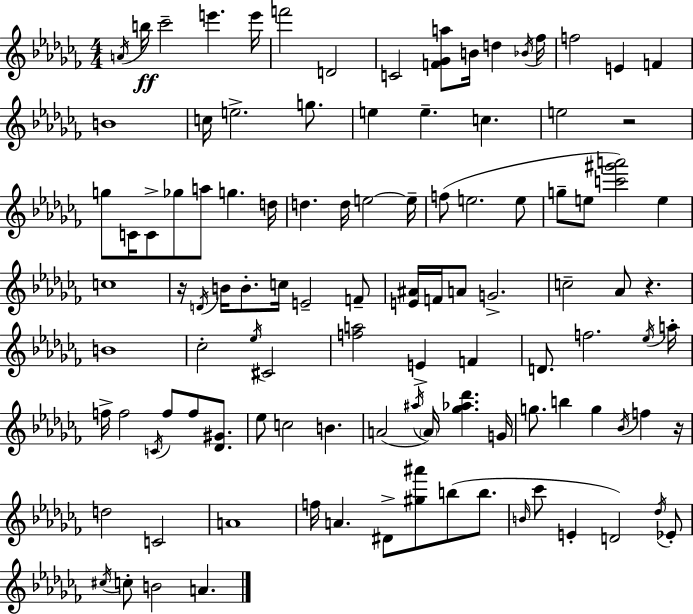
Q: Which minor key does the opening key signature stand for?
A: Ab minor